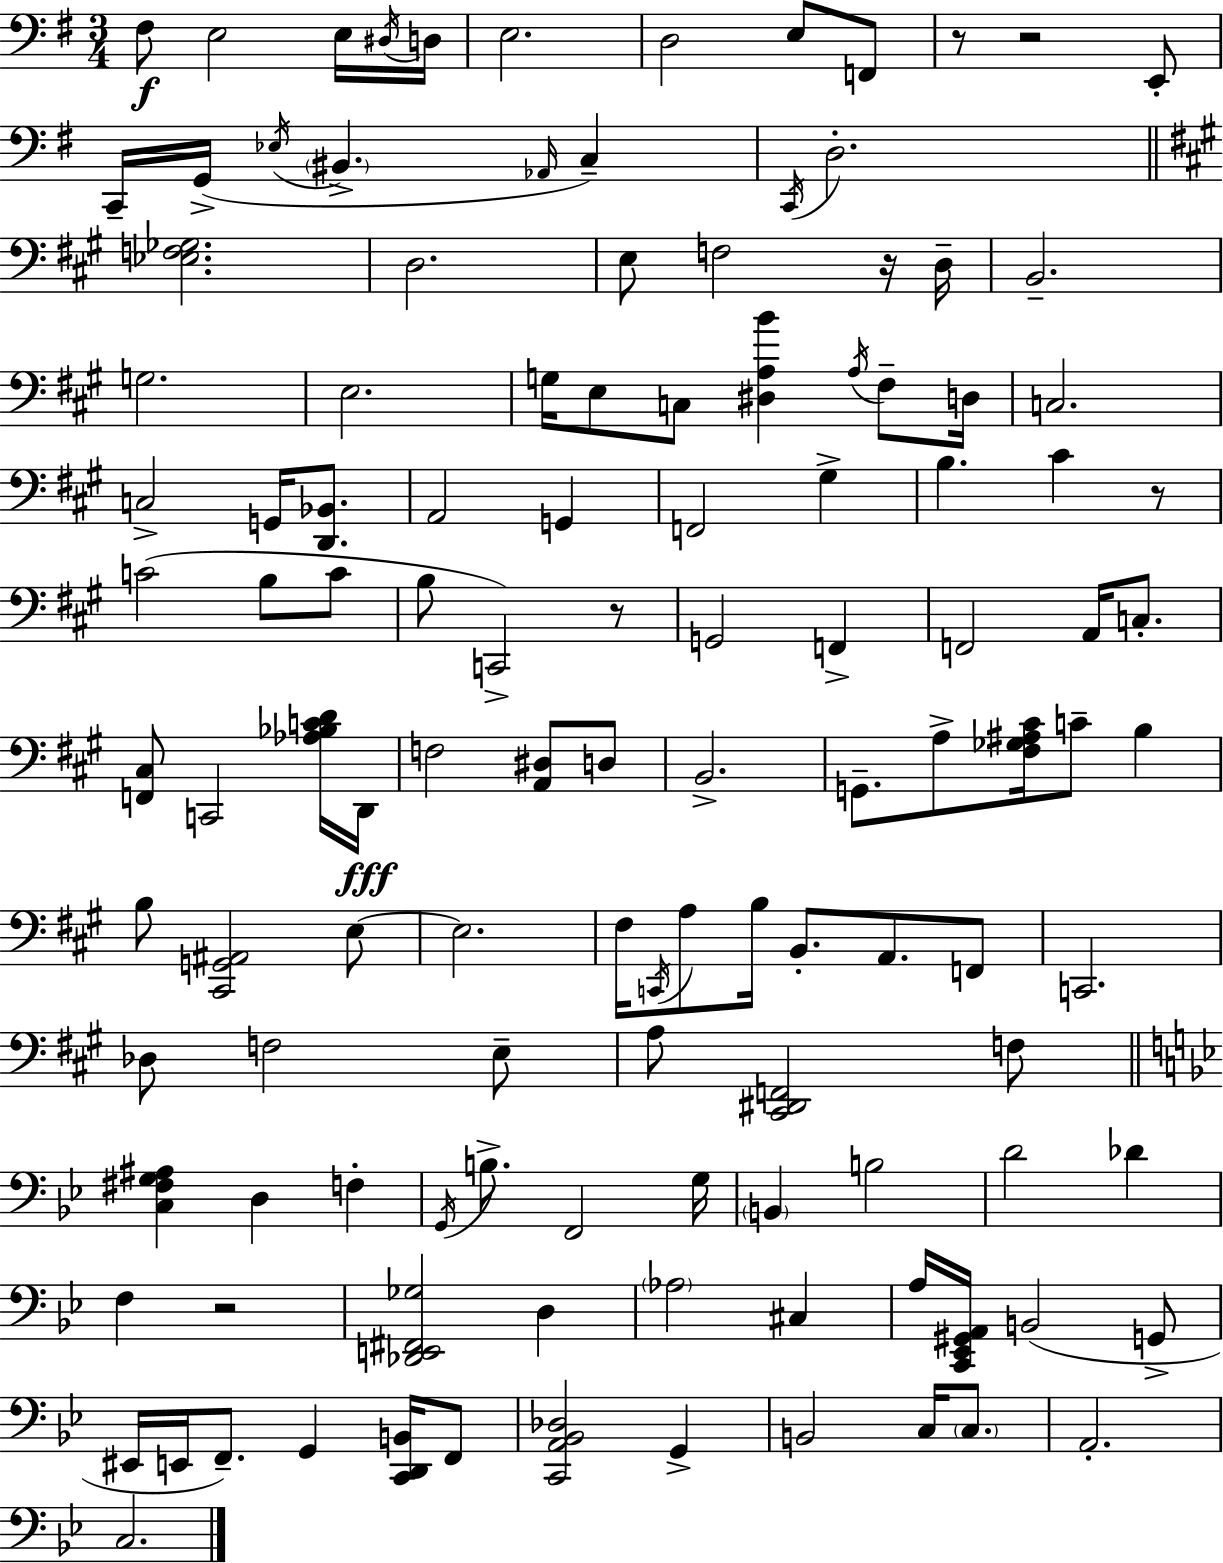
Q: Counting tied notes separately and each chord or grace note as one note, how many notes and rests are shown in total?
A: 123